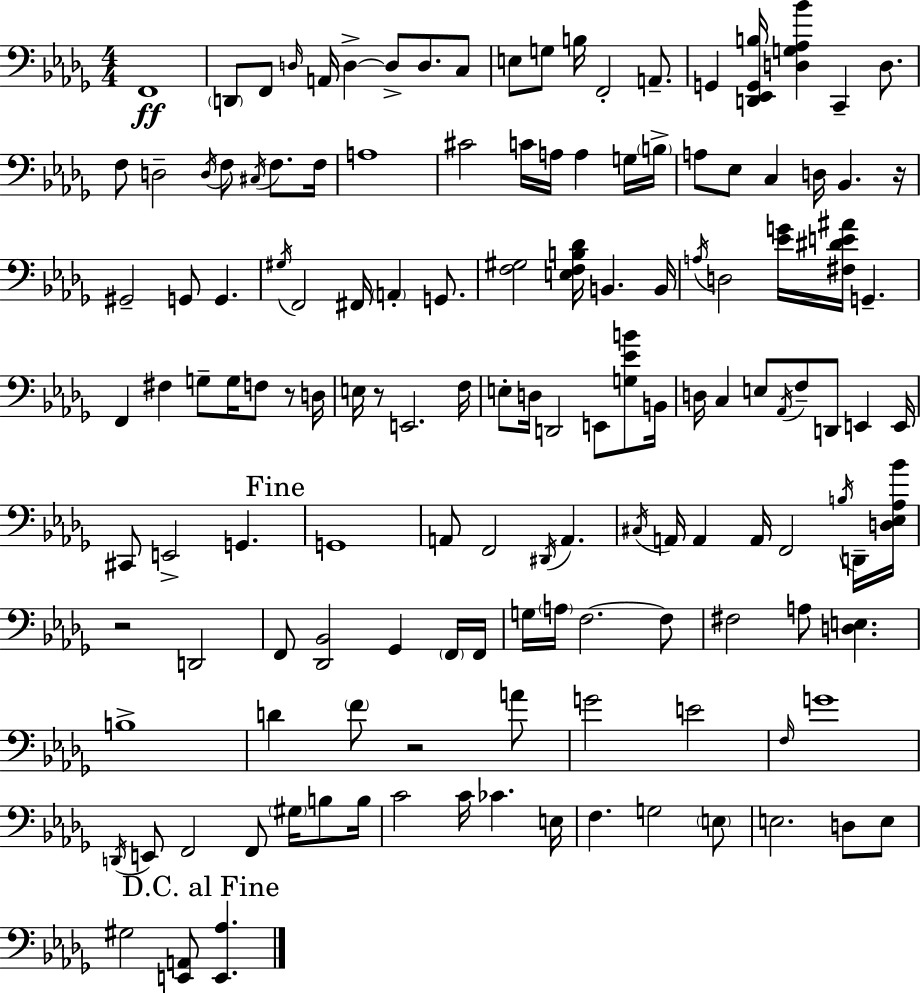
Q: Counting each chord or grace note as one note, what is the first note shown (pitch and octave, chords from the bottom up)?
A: F2